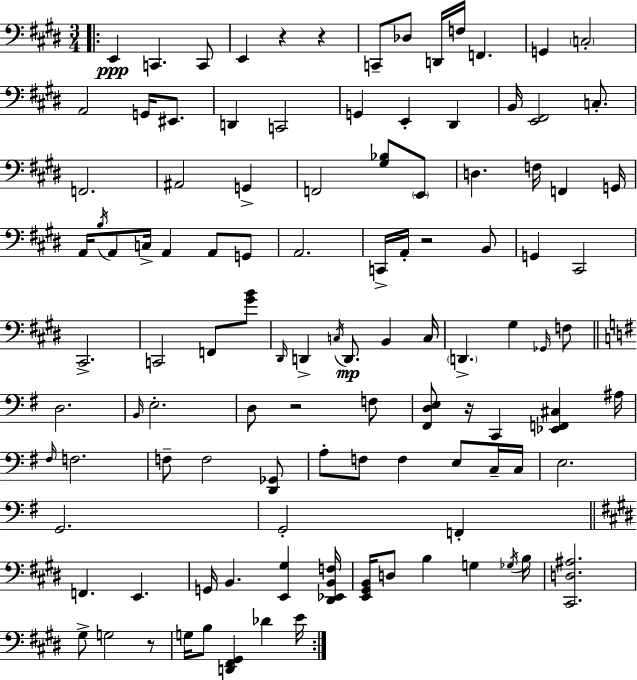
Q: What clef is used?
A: bass